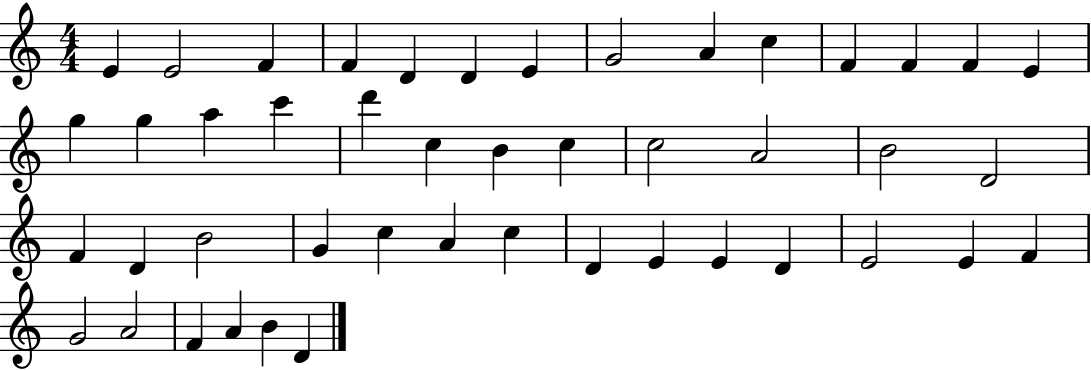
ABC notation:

X:1
T:
M:4/4
L:1/8
K:C
E2 E4 F2 | F2 D2 D2 E2 | G4 A2 c2 | F2 F2 F2 E2 |
g2 g2 a2 c'2 | d'2 c2 B2 c2 | c4 A4 | B4 D4 |
F2 D2 B4 | G2 c2 A2 c2 | D2 E2 E2 D2 | E4 E2 F2 |
G4 A4 | F2 A2 B2 D2 |]